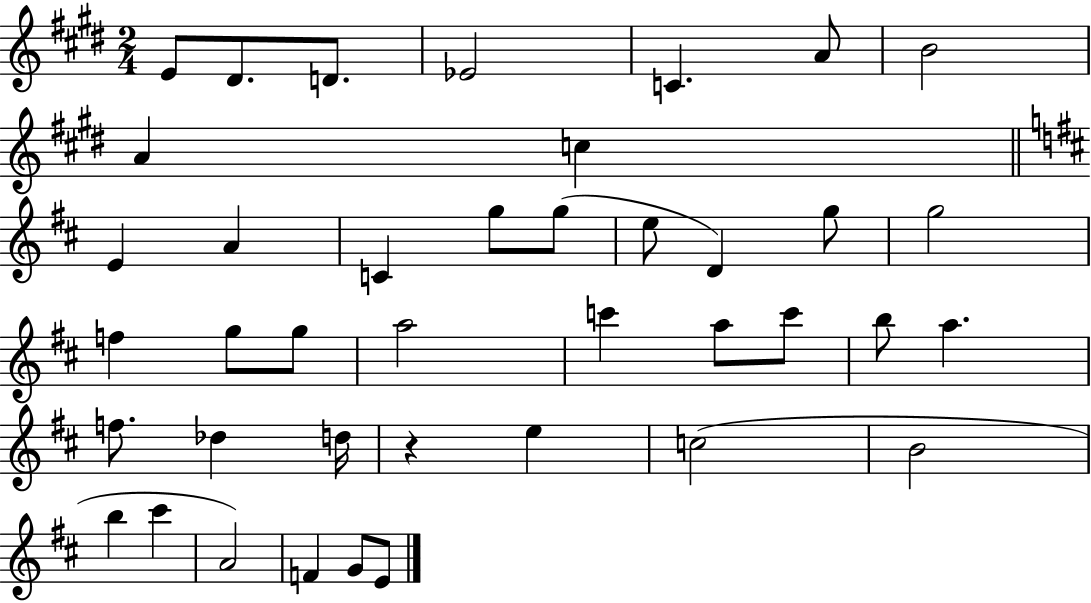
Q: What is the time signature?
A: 2/4